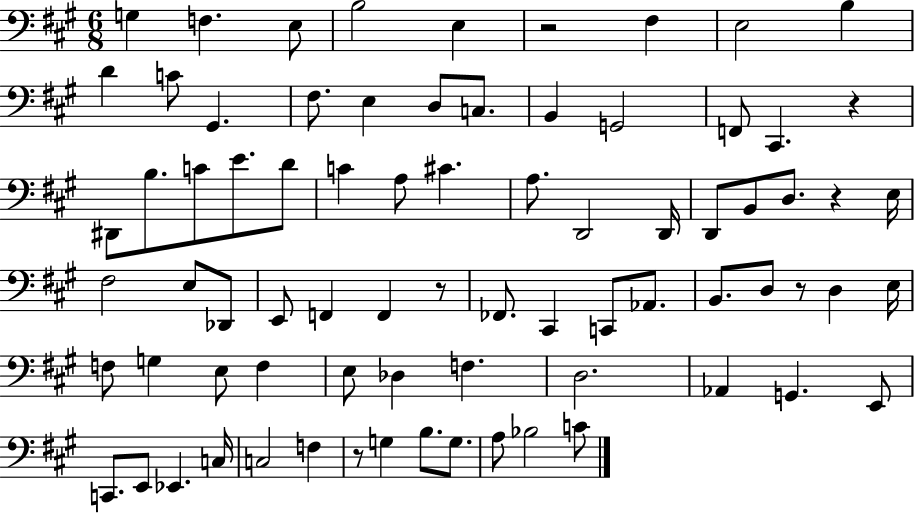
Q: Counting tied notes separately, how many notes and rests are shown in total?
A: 77